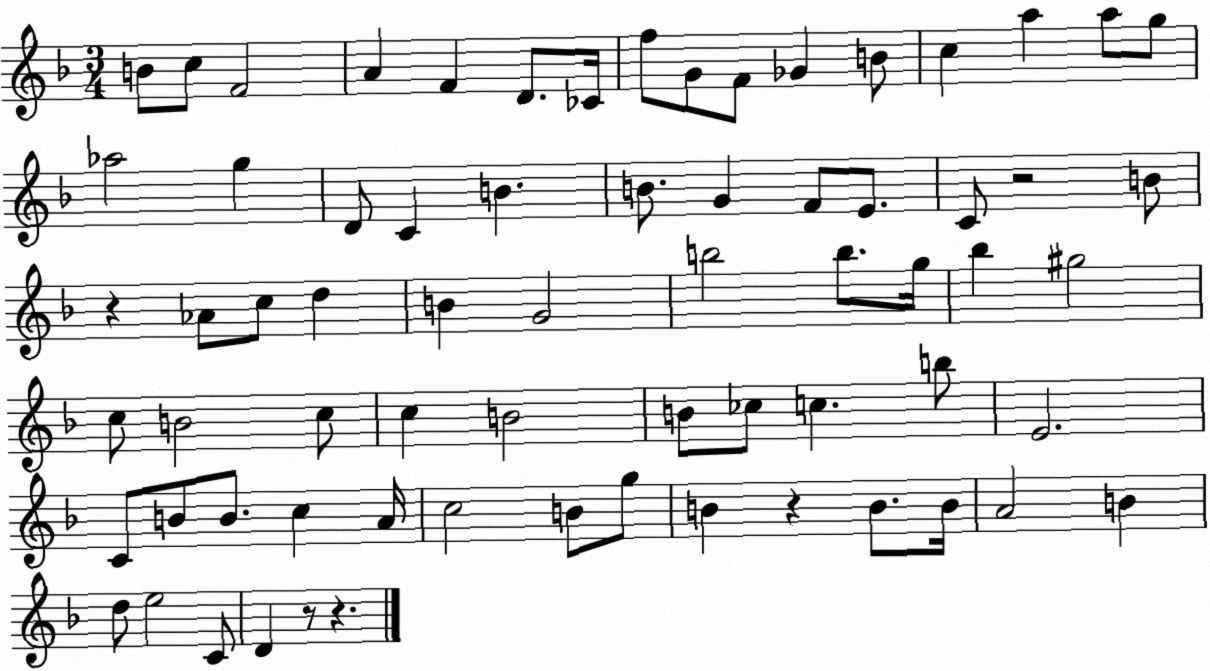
X:1
T:
M:3/4
L:1/8
K:F
=B c F4 | A2 F2 D3/2 _C/2 | f G F _G2 =B | c2 a2 a g |
_a4 g2 | D C2 =B3 | =B3/2 G2 F E3/2 | C z4 =B |
z2 _A c d2 | =B2 G4 | =b4 =b3/2 g/2 | b2 ^g4 |
c =B4 c | c2 =B4 | =B _c =c3 =b | E6 |
C =B =B3/2 c2 A/2 | c4 =B g | =B2 z2 =B3/2 =B/2 | A4 =B2 |
d e4 C | D2 z z3 |]